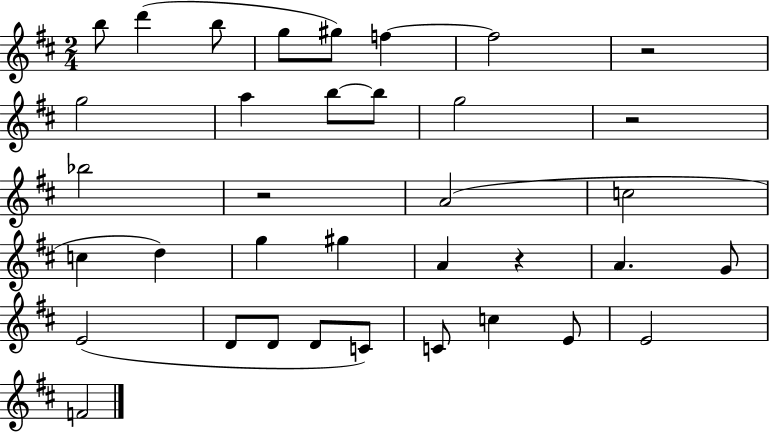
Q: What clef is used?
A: treble